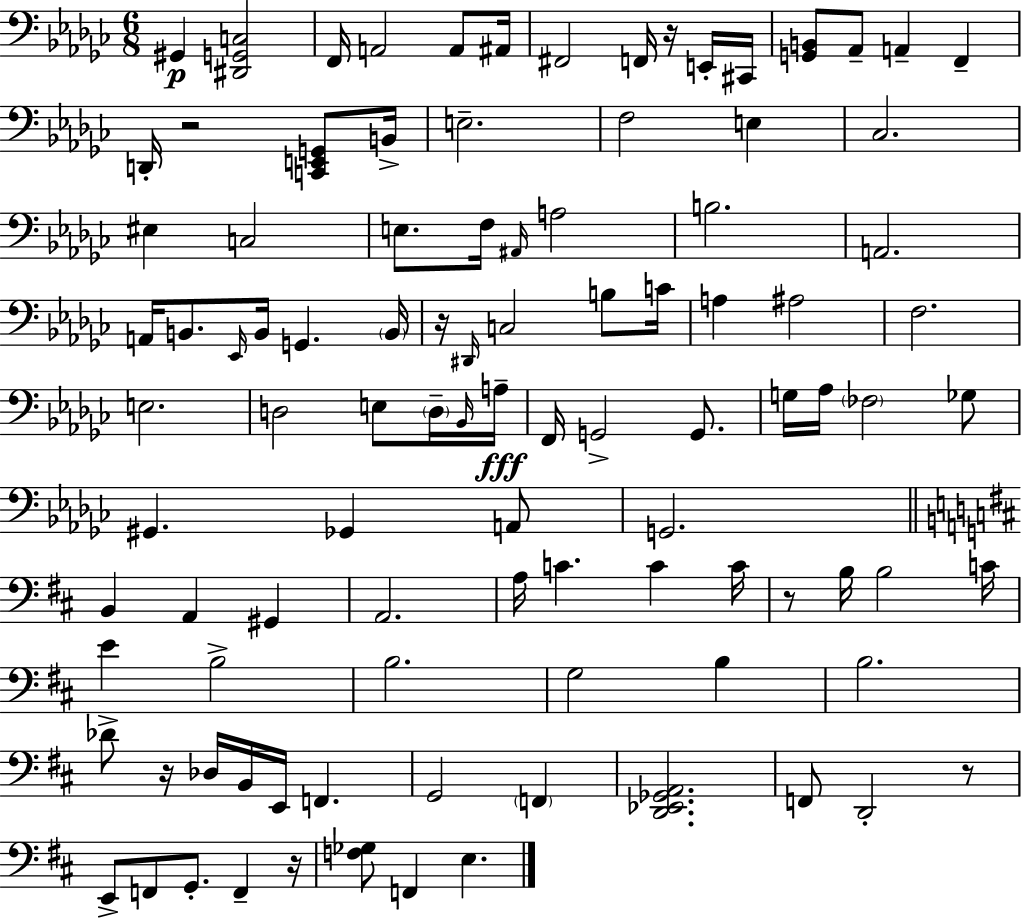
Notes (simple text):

G#2/q [D#2,G2,C3]/h F2/s A2/h A2/e A#2/s F#2/h F2/s R/s E2/s C#2/s [G2,B2]/e Ab2/e A2/q F2/q D2/s R/h [C2,E2,G2]/e B2/s E3/h. F3/h E3/q Cb3/h. E#3/q C3/h E3/e. F3/s {A#2/s} A3/h B3/h. A2/h. A2/s B2/e. {Eb2/s} B2/s G2/q. B2/s R/s {D#2/s} C3/h B3/e C4/s A3/q A#3/h F3/h. E3/h. D3/h E3/e D3/s {Bb2/s} A3/s F2/s G2/h G2/e. G3/s Ab3/s Fb3/h Gb3/e G#2/q. Gb2/q A2/e G2/h. B2/q A2/q G#2/q A2/h. A3/s C4/q. C4/q C4/s R/e B3/s B3/h C4/s E4/q B3/h B3/h. G3/h B3/q B3/h. Db4/e R/s Db3/s B2/s E2/s F2/q. G2/h F2/q [D2,Eb2,Gb2,A2]/h. F2/e D2/h R/e E2/e F2/e G2/e. F2/q R/s [F3,Gb3]/e F2/q E3/q.